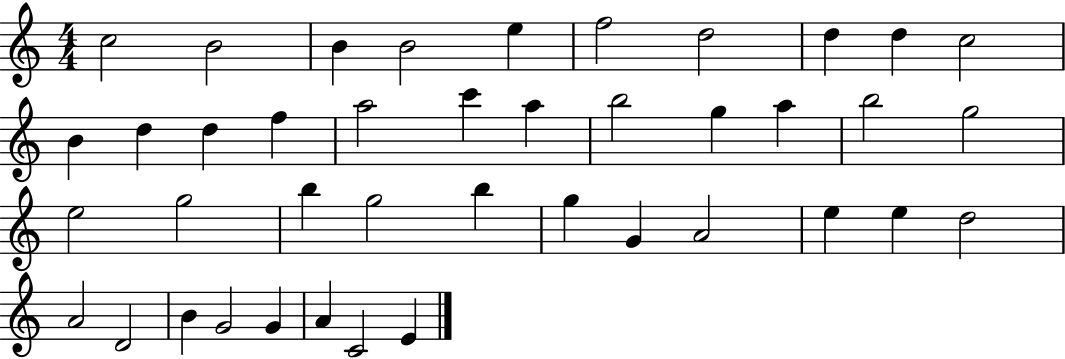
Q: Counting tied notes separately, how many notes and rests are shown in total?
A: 41